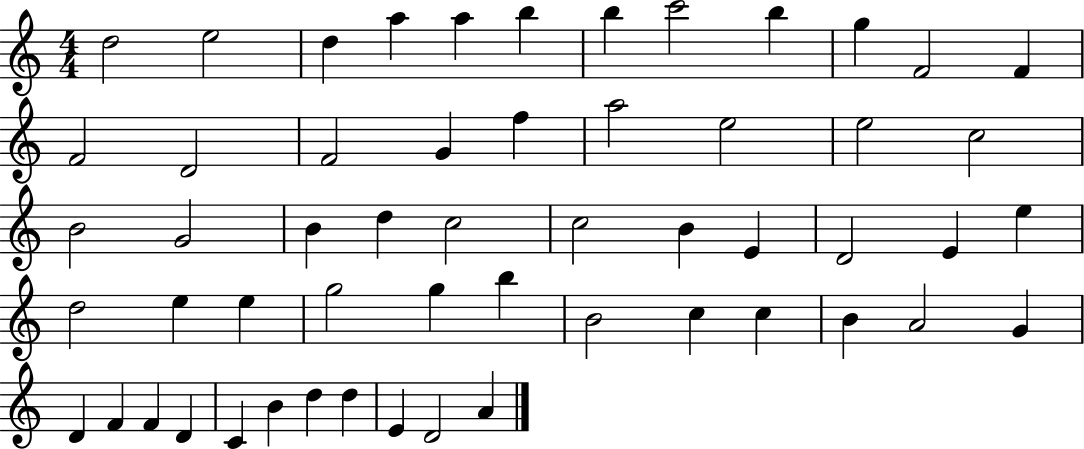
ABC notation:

X:1
T:
M:4/4
L:1/8
K:C
d4 e4 | d2 a2 a2 b2 | b2 c'4 b2 | g2 F4 F2 |
F4 D4 | F4 G2 f2 | a4 e4 | e4 c4 |
B4 G4 | B2 d2 c4 | c4 B2 E2 | D4 E2 e2 |
d4 e2 e2 | g4 g2 b2 | B4 c2 c2 | B2 A4 G2 |
D2 F2 F2 D2 | C2 B2 d2 d2 | E2 D4 A2 |]